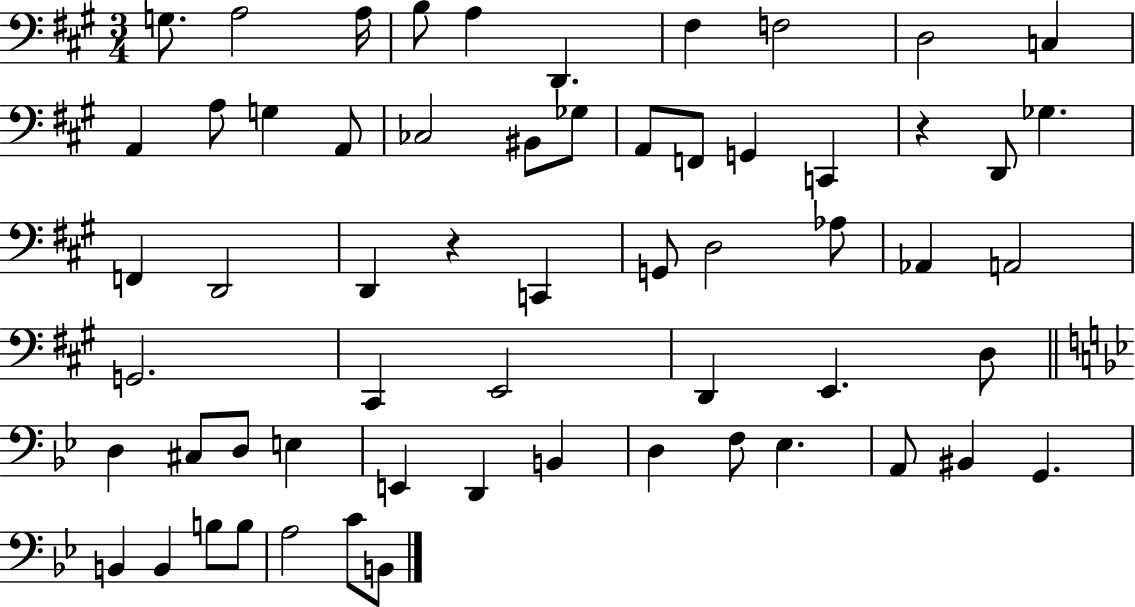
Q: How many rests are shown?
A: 2